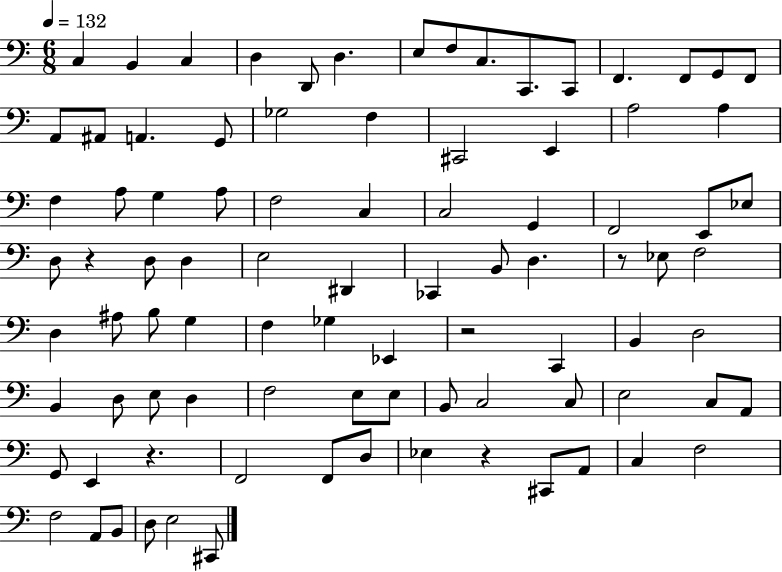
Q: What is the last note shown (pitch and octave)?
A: C#2